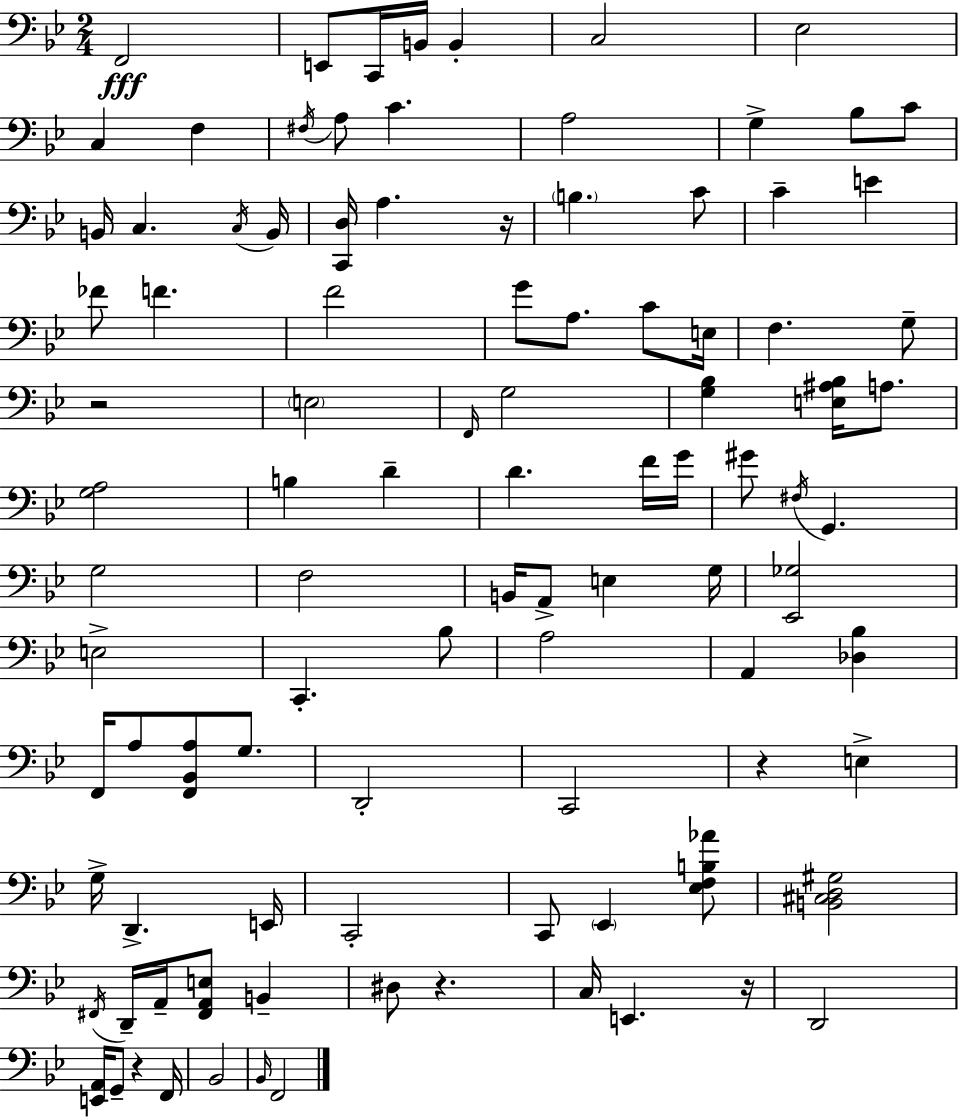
X:1
T:
M:2/4
L:1/8
K:Bb clef=bass
!fff!F,,4 | =E,, C,,/2 =B,,/2 .=B,,2 | C,4 | E,4 |
C,2 F,2 | {/^F,/2} A, C3 | A,4 | !accent!G,2 B, C |
=B,,/2 C,3 {/C,/2} =B,,/2 | [C,,D,]/2 A,3 z/2 | =B,3 C | !tenuto!C2 =E2 |
_F =F3 | F4 | G A,3/2 C =E,/2 | F,3 !tenuto!G, |
z4 | =E,4 | {F,,/2} G,4 | [G,B,]2 [=E,^A,B,]/2 =A,3/2 |
[G,A,]4 | =B,2 !tenuto!D2 | D3 F/2 G/2 | ^G {/^F,/2} =G,,3 |
G,4 | F,4 | =B,,/2 !accent!A,, =E,2 G,/2 | [E,,_G,]4 |
!accent!=E,4 | .C,,3 B, | A,4 | A,,2 [_D,B,]2 |
F,,/2 A, [F,,B,,A,] G,3/2 | .D,,4 | C,,4 | z2 !accent!=E,2 |
!accent!G,/2 !accent!D,,3 =E,,/2 | .C,,4 | C,, E,,2 [E,F,=B,_A] | [=B,,^C,D,^G,]4 |
{/^F,,/2} !tenuto!D,,/2 !tenuto!A,,/2 [^F,,A,,=E,] !tenuto!=B,,2 | ^D, z3 | C,/2 =E,,3 z/2 | D,,4 |
[=E,,A,,]/2 !tenuto!G,, z2 F,,/2 | B,,4 | {B,,/2} F,,4 |]